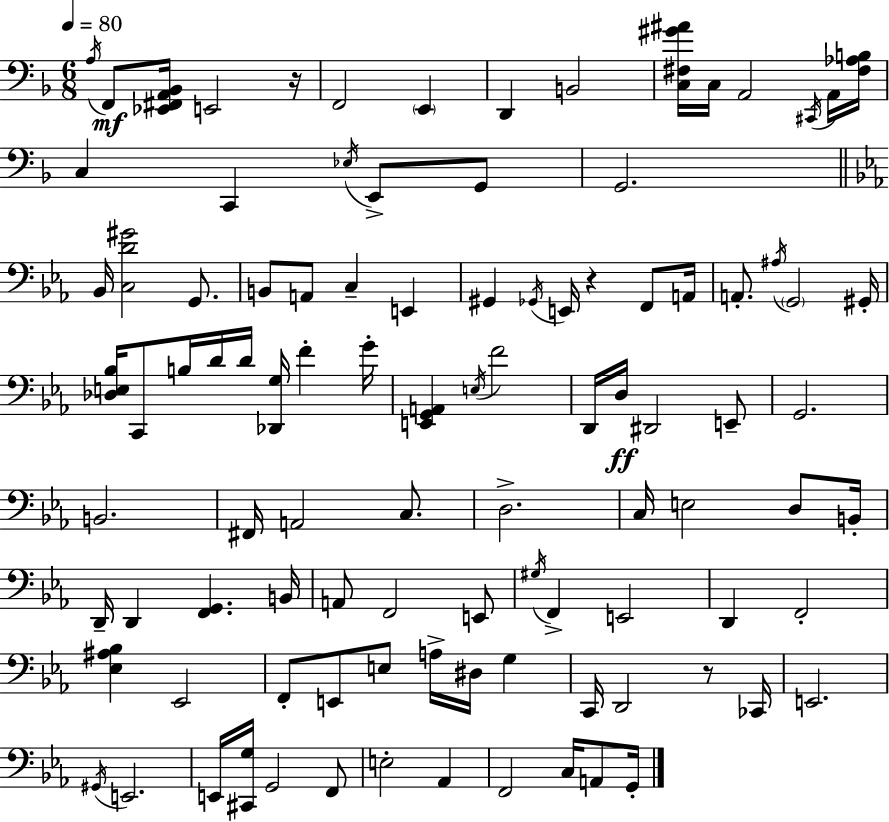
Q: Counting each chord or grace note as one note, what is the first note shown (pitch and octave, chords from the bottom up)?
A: A3